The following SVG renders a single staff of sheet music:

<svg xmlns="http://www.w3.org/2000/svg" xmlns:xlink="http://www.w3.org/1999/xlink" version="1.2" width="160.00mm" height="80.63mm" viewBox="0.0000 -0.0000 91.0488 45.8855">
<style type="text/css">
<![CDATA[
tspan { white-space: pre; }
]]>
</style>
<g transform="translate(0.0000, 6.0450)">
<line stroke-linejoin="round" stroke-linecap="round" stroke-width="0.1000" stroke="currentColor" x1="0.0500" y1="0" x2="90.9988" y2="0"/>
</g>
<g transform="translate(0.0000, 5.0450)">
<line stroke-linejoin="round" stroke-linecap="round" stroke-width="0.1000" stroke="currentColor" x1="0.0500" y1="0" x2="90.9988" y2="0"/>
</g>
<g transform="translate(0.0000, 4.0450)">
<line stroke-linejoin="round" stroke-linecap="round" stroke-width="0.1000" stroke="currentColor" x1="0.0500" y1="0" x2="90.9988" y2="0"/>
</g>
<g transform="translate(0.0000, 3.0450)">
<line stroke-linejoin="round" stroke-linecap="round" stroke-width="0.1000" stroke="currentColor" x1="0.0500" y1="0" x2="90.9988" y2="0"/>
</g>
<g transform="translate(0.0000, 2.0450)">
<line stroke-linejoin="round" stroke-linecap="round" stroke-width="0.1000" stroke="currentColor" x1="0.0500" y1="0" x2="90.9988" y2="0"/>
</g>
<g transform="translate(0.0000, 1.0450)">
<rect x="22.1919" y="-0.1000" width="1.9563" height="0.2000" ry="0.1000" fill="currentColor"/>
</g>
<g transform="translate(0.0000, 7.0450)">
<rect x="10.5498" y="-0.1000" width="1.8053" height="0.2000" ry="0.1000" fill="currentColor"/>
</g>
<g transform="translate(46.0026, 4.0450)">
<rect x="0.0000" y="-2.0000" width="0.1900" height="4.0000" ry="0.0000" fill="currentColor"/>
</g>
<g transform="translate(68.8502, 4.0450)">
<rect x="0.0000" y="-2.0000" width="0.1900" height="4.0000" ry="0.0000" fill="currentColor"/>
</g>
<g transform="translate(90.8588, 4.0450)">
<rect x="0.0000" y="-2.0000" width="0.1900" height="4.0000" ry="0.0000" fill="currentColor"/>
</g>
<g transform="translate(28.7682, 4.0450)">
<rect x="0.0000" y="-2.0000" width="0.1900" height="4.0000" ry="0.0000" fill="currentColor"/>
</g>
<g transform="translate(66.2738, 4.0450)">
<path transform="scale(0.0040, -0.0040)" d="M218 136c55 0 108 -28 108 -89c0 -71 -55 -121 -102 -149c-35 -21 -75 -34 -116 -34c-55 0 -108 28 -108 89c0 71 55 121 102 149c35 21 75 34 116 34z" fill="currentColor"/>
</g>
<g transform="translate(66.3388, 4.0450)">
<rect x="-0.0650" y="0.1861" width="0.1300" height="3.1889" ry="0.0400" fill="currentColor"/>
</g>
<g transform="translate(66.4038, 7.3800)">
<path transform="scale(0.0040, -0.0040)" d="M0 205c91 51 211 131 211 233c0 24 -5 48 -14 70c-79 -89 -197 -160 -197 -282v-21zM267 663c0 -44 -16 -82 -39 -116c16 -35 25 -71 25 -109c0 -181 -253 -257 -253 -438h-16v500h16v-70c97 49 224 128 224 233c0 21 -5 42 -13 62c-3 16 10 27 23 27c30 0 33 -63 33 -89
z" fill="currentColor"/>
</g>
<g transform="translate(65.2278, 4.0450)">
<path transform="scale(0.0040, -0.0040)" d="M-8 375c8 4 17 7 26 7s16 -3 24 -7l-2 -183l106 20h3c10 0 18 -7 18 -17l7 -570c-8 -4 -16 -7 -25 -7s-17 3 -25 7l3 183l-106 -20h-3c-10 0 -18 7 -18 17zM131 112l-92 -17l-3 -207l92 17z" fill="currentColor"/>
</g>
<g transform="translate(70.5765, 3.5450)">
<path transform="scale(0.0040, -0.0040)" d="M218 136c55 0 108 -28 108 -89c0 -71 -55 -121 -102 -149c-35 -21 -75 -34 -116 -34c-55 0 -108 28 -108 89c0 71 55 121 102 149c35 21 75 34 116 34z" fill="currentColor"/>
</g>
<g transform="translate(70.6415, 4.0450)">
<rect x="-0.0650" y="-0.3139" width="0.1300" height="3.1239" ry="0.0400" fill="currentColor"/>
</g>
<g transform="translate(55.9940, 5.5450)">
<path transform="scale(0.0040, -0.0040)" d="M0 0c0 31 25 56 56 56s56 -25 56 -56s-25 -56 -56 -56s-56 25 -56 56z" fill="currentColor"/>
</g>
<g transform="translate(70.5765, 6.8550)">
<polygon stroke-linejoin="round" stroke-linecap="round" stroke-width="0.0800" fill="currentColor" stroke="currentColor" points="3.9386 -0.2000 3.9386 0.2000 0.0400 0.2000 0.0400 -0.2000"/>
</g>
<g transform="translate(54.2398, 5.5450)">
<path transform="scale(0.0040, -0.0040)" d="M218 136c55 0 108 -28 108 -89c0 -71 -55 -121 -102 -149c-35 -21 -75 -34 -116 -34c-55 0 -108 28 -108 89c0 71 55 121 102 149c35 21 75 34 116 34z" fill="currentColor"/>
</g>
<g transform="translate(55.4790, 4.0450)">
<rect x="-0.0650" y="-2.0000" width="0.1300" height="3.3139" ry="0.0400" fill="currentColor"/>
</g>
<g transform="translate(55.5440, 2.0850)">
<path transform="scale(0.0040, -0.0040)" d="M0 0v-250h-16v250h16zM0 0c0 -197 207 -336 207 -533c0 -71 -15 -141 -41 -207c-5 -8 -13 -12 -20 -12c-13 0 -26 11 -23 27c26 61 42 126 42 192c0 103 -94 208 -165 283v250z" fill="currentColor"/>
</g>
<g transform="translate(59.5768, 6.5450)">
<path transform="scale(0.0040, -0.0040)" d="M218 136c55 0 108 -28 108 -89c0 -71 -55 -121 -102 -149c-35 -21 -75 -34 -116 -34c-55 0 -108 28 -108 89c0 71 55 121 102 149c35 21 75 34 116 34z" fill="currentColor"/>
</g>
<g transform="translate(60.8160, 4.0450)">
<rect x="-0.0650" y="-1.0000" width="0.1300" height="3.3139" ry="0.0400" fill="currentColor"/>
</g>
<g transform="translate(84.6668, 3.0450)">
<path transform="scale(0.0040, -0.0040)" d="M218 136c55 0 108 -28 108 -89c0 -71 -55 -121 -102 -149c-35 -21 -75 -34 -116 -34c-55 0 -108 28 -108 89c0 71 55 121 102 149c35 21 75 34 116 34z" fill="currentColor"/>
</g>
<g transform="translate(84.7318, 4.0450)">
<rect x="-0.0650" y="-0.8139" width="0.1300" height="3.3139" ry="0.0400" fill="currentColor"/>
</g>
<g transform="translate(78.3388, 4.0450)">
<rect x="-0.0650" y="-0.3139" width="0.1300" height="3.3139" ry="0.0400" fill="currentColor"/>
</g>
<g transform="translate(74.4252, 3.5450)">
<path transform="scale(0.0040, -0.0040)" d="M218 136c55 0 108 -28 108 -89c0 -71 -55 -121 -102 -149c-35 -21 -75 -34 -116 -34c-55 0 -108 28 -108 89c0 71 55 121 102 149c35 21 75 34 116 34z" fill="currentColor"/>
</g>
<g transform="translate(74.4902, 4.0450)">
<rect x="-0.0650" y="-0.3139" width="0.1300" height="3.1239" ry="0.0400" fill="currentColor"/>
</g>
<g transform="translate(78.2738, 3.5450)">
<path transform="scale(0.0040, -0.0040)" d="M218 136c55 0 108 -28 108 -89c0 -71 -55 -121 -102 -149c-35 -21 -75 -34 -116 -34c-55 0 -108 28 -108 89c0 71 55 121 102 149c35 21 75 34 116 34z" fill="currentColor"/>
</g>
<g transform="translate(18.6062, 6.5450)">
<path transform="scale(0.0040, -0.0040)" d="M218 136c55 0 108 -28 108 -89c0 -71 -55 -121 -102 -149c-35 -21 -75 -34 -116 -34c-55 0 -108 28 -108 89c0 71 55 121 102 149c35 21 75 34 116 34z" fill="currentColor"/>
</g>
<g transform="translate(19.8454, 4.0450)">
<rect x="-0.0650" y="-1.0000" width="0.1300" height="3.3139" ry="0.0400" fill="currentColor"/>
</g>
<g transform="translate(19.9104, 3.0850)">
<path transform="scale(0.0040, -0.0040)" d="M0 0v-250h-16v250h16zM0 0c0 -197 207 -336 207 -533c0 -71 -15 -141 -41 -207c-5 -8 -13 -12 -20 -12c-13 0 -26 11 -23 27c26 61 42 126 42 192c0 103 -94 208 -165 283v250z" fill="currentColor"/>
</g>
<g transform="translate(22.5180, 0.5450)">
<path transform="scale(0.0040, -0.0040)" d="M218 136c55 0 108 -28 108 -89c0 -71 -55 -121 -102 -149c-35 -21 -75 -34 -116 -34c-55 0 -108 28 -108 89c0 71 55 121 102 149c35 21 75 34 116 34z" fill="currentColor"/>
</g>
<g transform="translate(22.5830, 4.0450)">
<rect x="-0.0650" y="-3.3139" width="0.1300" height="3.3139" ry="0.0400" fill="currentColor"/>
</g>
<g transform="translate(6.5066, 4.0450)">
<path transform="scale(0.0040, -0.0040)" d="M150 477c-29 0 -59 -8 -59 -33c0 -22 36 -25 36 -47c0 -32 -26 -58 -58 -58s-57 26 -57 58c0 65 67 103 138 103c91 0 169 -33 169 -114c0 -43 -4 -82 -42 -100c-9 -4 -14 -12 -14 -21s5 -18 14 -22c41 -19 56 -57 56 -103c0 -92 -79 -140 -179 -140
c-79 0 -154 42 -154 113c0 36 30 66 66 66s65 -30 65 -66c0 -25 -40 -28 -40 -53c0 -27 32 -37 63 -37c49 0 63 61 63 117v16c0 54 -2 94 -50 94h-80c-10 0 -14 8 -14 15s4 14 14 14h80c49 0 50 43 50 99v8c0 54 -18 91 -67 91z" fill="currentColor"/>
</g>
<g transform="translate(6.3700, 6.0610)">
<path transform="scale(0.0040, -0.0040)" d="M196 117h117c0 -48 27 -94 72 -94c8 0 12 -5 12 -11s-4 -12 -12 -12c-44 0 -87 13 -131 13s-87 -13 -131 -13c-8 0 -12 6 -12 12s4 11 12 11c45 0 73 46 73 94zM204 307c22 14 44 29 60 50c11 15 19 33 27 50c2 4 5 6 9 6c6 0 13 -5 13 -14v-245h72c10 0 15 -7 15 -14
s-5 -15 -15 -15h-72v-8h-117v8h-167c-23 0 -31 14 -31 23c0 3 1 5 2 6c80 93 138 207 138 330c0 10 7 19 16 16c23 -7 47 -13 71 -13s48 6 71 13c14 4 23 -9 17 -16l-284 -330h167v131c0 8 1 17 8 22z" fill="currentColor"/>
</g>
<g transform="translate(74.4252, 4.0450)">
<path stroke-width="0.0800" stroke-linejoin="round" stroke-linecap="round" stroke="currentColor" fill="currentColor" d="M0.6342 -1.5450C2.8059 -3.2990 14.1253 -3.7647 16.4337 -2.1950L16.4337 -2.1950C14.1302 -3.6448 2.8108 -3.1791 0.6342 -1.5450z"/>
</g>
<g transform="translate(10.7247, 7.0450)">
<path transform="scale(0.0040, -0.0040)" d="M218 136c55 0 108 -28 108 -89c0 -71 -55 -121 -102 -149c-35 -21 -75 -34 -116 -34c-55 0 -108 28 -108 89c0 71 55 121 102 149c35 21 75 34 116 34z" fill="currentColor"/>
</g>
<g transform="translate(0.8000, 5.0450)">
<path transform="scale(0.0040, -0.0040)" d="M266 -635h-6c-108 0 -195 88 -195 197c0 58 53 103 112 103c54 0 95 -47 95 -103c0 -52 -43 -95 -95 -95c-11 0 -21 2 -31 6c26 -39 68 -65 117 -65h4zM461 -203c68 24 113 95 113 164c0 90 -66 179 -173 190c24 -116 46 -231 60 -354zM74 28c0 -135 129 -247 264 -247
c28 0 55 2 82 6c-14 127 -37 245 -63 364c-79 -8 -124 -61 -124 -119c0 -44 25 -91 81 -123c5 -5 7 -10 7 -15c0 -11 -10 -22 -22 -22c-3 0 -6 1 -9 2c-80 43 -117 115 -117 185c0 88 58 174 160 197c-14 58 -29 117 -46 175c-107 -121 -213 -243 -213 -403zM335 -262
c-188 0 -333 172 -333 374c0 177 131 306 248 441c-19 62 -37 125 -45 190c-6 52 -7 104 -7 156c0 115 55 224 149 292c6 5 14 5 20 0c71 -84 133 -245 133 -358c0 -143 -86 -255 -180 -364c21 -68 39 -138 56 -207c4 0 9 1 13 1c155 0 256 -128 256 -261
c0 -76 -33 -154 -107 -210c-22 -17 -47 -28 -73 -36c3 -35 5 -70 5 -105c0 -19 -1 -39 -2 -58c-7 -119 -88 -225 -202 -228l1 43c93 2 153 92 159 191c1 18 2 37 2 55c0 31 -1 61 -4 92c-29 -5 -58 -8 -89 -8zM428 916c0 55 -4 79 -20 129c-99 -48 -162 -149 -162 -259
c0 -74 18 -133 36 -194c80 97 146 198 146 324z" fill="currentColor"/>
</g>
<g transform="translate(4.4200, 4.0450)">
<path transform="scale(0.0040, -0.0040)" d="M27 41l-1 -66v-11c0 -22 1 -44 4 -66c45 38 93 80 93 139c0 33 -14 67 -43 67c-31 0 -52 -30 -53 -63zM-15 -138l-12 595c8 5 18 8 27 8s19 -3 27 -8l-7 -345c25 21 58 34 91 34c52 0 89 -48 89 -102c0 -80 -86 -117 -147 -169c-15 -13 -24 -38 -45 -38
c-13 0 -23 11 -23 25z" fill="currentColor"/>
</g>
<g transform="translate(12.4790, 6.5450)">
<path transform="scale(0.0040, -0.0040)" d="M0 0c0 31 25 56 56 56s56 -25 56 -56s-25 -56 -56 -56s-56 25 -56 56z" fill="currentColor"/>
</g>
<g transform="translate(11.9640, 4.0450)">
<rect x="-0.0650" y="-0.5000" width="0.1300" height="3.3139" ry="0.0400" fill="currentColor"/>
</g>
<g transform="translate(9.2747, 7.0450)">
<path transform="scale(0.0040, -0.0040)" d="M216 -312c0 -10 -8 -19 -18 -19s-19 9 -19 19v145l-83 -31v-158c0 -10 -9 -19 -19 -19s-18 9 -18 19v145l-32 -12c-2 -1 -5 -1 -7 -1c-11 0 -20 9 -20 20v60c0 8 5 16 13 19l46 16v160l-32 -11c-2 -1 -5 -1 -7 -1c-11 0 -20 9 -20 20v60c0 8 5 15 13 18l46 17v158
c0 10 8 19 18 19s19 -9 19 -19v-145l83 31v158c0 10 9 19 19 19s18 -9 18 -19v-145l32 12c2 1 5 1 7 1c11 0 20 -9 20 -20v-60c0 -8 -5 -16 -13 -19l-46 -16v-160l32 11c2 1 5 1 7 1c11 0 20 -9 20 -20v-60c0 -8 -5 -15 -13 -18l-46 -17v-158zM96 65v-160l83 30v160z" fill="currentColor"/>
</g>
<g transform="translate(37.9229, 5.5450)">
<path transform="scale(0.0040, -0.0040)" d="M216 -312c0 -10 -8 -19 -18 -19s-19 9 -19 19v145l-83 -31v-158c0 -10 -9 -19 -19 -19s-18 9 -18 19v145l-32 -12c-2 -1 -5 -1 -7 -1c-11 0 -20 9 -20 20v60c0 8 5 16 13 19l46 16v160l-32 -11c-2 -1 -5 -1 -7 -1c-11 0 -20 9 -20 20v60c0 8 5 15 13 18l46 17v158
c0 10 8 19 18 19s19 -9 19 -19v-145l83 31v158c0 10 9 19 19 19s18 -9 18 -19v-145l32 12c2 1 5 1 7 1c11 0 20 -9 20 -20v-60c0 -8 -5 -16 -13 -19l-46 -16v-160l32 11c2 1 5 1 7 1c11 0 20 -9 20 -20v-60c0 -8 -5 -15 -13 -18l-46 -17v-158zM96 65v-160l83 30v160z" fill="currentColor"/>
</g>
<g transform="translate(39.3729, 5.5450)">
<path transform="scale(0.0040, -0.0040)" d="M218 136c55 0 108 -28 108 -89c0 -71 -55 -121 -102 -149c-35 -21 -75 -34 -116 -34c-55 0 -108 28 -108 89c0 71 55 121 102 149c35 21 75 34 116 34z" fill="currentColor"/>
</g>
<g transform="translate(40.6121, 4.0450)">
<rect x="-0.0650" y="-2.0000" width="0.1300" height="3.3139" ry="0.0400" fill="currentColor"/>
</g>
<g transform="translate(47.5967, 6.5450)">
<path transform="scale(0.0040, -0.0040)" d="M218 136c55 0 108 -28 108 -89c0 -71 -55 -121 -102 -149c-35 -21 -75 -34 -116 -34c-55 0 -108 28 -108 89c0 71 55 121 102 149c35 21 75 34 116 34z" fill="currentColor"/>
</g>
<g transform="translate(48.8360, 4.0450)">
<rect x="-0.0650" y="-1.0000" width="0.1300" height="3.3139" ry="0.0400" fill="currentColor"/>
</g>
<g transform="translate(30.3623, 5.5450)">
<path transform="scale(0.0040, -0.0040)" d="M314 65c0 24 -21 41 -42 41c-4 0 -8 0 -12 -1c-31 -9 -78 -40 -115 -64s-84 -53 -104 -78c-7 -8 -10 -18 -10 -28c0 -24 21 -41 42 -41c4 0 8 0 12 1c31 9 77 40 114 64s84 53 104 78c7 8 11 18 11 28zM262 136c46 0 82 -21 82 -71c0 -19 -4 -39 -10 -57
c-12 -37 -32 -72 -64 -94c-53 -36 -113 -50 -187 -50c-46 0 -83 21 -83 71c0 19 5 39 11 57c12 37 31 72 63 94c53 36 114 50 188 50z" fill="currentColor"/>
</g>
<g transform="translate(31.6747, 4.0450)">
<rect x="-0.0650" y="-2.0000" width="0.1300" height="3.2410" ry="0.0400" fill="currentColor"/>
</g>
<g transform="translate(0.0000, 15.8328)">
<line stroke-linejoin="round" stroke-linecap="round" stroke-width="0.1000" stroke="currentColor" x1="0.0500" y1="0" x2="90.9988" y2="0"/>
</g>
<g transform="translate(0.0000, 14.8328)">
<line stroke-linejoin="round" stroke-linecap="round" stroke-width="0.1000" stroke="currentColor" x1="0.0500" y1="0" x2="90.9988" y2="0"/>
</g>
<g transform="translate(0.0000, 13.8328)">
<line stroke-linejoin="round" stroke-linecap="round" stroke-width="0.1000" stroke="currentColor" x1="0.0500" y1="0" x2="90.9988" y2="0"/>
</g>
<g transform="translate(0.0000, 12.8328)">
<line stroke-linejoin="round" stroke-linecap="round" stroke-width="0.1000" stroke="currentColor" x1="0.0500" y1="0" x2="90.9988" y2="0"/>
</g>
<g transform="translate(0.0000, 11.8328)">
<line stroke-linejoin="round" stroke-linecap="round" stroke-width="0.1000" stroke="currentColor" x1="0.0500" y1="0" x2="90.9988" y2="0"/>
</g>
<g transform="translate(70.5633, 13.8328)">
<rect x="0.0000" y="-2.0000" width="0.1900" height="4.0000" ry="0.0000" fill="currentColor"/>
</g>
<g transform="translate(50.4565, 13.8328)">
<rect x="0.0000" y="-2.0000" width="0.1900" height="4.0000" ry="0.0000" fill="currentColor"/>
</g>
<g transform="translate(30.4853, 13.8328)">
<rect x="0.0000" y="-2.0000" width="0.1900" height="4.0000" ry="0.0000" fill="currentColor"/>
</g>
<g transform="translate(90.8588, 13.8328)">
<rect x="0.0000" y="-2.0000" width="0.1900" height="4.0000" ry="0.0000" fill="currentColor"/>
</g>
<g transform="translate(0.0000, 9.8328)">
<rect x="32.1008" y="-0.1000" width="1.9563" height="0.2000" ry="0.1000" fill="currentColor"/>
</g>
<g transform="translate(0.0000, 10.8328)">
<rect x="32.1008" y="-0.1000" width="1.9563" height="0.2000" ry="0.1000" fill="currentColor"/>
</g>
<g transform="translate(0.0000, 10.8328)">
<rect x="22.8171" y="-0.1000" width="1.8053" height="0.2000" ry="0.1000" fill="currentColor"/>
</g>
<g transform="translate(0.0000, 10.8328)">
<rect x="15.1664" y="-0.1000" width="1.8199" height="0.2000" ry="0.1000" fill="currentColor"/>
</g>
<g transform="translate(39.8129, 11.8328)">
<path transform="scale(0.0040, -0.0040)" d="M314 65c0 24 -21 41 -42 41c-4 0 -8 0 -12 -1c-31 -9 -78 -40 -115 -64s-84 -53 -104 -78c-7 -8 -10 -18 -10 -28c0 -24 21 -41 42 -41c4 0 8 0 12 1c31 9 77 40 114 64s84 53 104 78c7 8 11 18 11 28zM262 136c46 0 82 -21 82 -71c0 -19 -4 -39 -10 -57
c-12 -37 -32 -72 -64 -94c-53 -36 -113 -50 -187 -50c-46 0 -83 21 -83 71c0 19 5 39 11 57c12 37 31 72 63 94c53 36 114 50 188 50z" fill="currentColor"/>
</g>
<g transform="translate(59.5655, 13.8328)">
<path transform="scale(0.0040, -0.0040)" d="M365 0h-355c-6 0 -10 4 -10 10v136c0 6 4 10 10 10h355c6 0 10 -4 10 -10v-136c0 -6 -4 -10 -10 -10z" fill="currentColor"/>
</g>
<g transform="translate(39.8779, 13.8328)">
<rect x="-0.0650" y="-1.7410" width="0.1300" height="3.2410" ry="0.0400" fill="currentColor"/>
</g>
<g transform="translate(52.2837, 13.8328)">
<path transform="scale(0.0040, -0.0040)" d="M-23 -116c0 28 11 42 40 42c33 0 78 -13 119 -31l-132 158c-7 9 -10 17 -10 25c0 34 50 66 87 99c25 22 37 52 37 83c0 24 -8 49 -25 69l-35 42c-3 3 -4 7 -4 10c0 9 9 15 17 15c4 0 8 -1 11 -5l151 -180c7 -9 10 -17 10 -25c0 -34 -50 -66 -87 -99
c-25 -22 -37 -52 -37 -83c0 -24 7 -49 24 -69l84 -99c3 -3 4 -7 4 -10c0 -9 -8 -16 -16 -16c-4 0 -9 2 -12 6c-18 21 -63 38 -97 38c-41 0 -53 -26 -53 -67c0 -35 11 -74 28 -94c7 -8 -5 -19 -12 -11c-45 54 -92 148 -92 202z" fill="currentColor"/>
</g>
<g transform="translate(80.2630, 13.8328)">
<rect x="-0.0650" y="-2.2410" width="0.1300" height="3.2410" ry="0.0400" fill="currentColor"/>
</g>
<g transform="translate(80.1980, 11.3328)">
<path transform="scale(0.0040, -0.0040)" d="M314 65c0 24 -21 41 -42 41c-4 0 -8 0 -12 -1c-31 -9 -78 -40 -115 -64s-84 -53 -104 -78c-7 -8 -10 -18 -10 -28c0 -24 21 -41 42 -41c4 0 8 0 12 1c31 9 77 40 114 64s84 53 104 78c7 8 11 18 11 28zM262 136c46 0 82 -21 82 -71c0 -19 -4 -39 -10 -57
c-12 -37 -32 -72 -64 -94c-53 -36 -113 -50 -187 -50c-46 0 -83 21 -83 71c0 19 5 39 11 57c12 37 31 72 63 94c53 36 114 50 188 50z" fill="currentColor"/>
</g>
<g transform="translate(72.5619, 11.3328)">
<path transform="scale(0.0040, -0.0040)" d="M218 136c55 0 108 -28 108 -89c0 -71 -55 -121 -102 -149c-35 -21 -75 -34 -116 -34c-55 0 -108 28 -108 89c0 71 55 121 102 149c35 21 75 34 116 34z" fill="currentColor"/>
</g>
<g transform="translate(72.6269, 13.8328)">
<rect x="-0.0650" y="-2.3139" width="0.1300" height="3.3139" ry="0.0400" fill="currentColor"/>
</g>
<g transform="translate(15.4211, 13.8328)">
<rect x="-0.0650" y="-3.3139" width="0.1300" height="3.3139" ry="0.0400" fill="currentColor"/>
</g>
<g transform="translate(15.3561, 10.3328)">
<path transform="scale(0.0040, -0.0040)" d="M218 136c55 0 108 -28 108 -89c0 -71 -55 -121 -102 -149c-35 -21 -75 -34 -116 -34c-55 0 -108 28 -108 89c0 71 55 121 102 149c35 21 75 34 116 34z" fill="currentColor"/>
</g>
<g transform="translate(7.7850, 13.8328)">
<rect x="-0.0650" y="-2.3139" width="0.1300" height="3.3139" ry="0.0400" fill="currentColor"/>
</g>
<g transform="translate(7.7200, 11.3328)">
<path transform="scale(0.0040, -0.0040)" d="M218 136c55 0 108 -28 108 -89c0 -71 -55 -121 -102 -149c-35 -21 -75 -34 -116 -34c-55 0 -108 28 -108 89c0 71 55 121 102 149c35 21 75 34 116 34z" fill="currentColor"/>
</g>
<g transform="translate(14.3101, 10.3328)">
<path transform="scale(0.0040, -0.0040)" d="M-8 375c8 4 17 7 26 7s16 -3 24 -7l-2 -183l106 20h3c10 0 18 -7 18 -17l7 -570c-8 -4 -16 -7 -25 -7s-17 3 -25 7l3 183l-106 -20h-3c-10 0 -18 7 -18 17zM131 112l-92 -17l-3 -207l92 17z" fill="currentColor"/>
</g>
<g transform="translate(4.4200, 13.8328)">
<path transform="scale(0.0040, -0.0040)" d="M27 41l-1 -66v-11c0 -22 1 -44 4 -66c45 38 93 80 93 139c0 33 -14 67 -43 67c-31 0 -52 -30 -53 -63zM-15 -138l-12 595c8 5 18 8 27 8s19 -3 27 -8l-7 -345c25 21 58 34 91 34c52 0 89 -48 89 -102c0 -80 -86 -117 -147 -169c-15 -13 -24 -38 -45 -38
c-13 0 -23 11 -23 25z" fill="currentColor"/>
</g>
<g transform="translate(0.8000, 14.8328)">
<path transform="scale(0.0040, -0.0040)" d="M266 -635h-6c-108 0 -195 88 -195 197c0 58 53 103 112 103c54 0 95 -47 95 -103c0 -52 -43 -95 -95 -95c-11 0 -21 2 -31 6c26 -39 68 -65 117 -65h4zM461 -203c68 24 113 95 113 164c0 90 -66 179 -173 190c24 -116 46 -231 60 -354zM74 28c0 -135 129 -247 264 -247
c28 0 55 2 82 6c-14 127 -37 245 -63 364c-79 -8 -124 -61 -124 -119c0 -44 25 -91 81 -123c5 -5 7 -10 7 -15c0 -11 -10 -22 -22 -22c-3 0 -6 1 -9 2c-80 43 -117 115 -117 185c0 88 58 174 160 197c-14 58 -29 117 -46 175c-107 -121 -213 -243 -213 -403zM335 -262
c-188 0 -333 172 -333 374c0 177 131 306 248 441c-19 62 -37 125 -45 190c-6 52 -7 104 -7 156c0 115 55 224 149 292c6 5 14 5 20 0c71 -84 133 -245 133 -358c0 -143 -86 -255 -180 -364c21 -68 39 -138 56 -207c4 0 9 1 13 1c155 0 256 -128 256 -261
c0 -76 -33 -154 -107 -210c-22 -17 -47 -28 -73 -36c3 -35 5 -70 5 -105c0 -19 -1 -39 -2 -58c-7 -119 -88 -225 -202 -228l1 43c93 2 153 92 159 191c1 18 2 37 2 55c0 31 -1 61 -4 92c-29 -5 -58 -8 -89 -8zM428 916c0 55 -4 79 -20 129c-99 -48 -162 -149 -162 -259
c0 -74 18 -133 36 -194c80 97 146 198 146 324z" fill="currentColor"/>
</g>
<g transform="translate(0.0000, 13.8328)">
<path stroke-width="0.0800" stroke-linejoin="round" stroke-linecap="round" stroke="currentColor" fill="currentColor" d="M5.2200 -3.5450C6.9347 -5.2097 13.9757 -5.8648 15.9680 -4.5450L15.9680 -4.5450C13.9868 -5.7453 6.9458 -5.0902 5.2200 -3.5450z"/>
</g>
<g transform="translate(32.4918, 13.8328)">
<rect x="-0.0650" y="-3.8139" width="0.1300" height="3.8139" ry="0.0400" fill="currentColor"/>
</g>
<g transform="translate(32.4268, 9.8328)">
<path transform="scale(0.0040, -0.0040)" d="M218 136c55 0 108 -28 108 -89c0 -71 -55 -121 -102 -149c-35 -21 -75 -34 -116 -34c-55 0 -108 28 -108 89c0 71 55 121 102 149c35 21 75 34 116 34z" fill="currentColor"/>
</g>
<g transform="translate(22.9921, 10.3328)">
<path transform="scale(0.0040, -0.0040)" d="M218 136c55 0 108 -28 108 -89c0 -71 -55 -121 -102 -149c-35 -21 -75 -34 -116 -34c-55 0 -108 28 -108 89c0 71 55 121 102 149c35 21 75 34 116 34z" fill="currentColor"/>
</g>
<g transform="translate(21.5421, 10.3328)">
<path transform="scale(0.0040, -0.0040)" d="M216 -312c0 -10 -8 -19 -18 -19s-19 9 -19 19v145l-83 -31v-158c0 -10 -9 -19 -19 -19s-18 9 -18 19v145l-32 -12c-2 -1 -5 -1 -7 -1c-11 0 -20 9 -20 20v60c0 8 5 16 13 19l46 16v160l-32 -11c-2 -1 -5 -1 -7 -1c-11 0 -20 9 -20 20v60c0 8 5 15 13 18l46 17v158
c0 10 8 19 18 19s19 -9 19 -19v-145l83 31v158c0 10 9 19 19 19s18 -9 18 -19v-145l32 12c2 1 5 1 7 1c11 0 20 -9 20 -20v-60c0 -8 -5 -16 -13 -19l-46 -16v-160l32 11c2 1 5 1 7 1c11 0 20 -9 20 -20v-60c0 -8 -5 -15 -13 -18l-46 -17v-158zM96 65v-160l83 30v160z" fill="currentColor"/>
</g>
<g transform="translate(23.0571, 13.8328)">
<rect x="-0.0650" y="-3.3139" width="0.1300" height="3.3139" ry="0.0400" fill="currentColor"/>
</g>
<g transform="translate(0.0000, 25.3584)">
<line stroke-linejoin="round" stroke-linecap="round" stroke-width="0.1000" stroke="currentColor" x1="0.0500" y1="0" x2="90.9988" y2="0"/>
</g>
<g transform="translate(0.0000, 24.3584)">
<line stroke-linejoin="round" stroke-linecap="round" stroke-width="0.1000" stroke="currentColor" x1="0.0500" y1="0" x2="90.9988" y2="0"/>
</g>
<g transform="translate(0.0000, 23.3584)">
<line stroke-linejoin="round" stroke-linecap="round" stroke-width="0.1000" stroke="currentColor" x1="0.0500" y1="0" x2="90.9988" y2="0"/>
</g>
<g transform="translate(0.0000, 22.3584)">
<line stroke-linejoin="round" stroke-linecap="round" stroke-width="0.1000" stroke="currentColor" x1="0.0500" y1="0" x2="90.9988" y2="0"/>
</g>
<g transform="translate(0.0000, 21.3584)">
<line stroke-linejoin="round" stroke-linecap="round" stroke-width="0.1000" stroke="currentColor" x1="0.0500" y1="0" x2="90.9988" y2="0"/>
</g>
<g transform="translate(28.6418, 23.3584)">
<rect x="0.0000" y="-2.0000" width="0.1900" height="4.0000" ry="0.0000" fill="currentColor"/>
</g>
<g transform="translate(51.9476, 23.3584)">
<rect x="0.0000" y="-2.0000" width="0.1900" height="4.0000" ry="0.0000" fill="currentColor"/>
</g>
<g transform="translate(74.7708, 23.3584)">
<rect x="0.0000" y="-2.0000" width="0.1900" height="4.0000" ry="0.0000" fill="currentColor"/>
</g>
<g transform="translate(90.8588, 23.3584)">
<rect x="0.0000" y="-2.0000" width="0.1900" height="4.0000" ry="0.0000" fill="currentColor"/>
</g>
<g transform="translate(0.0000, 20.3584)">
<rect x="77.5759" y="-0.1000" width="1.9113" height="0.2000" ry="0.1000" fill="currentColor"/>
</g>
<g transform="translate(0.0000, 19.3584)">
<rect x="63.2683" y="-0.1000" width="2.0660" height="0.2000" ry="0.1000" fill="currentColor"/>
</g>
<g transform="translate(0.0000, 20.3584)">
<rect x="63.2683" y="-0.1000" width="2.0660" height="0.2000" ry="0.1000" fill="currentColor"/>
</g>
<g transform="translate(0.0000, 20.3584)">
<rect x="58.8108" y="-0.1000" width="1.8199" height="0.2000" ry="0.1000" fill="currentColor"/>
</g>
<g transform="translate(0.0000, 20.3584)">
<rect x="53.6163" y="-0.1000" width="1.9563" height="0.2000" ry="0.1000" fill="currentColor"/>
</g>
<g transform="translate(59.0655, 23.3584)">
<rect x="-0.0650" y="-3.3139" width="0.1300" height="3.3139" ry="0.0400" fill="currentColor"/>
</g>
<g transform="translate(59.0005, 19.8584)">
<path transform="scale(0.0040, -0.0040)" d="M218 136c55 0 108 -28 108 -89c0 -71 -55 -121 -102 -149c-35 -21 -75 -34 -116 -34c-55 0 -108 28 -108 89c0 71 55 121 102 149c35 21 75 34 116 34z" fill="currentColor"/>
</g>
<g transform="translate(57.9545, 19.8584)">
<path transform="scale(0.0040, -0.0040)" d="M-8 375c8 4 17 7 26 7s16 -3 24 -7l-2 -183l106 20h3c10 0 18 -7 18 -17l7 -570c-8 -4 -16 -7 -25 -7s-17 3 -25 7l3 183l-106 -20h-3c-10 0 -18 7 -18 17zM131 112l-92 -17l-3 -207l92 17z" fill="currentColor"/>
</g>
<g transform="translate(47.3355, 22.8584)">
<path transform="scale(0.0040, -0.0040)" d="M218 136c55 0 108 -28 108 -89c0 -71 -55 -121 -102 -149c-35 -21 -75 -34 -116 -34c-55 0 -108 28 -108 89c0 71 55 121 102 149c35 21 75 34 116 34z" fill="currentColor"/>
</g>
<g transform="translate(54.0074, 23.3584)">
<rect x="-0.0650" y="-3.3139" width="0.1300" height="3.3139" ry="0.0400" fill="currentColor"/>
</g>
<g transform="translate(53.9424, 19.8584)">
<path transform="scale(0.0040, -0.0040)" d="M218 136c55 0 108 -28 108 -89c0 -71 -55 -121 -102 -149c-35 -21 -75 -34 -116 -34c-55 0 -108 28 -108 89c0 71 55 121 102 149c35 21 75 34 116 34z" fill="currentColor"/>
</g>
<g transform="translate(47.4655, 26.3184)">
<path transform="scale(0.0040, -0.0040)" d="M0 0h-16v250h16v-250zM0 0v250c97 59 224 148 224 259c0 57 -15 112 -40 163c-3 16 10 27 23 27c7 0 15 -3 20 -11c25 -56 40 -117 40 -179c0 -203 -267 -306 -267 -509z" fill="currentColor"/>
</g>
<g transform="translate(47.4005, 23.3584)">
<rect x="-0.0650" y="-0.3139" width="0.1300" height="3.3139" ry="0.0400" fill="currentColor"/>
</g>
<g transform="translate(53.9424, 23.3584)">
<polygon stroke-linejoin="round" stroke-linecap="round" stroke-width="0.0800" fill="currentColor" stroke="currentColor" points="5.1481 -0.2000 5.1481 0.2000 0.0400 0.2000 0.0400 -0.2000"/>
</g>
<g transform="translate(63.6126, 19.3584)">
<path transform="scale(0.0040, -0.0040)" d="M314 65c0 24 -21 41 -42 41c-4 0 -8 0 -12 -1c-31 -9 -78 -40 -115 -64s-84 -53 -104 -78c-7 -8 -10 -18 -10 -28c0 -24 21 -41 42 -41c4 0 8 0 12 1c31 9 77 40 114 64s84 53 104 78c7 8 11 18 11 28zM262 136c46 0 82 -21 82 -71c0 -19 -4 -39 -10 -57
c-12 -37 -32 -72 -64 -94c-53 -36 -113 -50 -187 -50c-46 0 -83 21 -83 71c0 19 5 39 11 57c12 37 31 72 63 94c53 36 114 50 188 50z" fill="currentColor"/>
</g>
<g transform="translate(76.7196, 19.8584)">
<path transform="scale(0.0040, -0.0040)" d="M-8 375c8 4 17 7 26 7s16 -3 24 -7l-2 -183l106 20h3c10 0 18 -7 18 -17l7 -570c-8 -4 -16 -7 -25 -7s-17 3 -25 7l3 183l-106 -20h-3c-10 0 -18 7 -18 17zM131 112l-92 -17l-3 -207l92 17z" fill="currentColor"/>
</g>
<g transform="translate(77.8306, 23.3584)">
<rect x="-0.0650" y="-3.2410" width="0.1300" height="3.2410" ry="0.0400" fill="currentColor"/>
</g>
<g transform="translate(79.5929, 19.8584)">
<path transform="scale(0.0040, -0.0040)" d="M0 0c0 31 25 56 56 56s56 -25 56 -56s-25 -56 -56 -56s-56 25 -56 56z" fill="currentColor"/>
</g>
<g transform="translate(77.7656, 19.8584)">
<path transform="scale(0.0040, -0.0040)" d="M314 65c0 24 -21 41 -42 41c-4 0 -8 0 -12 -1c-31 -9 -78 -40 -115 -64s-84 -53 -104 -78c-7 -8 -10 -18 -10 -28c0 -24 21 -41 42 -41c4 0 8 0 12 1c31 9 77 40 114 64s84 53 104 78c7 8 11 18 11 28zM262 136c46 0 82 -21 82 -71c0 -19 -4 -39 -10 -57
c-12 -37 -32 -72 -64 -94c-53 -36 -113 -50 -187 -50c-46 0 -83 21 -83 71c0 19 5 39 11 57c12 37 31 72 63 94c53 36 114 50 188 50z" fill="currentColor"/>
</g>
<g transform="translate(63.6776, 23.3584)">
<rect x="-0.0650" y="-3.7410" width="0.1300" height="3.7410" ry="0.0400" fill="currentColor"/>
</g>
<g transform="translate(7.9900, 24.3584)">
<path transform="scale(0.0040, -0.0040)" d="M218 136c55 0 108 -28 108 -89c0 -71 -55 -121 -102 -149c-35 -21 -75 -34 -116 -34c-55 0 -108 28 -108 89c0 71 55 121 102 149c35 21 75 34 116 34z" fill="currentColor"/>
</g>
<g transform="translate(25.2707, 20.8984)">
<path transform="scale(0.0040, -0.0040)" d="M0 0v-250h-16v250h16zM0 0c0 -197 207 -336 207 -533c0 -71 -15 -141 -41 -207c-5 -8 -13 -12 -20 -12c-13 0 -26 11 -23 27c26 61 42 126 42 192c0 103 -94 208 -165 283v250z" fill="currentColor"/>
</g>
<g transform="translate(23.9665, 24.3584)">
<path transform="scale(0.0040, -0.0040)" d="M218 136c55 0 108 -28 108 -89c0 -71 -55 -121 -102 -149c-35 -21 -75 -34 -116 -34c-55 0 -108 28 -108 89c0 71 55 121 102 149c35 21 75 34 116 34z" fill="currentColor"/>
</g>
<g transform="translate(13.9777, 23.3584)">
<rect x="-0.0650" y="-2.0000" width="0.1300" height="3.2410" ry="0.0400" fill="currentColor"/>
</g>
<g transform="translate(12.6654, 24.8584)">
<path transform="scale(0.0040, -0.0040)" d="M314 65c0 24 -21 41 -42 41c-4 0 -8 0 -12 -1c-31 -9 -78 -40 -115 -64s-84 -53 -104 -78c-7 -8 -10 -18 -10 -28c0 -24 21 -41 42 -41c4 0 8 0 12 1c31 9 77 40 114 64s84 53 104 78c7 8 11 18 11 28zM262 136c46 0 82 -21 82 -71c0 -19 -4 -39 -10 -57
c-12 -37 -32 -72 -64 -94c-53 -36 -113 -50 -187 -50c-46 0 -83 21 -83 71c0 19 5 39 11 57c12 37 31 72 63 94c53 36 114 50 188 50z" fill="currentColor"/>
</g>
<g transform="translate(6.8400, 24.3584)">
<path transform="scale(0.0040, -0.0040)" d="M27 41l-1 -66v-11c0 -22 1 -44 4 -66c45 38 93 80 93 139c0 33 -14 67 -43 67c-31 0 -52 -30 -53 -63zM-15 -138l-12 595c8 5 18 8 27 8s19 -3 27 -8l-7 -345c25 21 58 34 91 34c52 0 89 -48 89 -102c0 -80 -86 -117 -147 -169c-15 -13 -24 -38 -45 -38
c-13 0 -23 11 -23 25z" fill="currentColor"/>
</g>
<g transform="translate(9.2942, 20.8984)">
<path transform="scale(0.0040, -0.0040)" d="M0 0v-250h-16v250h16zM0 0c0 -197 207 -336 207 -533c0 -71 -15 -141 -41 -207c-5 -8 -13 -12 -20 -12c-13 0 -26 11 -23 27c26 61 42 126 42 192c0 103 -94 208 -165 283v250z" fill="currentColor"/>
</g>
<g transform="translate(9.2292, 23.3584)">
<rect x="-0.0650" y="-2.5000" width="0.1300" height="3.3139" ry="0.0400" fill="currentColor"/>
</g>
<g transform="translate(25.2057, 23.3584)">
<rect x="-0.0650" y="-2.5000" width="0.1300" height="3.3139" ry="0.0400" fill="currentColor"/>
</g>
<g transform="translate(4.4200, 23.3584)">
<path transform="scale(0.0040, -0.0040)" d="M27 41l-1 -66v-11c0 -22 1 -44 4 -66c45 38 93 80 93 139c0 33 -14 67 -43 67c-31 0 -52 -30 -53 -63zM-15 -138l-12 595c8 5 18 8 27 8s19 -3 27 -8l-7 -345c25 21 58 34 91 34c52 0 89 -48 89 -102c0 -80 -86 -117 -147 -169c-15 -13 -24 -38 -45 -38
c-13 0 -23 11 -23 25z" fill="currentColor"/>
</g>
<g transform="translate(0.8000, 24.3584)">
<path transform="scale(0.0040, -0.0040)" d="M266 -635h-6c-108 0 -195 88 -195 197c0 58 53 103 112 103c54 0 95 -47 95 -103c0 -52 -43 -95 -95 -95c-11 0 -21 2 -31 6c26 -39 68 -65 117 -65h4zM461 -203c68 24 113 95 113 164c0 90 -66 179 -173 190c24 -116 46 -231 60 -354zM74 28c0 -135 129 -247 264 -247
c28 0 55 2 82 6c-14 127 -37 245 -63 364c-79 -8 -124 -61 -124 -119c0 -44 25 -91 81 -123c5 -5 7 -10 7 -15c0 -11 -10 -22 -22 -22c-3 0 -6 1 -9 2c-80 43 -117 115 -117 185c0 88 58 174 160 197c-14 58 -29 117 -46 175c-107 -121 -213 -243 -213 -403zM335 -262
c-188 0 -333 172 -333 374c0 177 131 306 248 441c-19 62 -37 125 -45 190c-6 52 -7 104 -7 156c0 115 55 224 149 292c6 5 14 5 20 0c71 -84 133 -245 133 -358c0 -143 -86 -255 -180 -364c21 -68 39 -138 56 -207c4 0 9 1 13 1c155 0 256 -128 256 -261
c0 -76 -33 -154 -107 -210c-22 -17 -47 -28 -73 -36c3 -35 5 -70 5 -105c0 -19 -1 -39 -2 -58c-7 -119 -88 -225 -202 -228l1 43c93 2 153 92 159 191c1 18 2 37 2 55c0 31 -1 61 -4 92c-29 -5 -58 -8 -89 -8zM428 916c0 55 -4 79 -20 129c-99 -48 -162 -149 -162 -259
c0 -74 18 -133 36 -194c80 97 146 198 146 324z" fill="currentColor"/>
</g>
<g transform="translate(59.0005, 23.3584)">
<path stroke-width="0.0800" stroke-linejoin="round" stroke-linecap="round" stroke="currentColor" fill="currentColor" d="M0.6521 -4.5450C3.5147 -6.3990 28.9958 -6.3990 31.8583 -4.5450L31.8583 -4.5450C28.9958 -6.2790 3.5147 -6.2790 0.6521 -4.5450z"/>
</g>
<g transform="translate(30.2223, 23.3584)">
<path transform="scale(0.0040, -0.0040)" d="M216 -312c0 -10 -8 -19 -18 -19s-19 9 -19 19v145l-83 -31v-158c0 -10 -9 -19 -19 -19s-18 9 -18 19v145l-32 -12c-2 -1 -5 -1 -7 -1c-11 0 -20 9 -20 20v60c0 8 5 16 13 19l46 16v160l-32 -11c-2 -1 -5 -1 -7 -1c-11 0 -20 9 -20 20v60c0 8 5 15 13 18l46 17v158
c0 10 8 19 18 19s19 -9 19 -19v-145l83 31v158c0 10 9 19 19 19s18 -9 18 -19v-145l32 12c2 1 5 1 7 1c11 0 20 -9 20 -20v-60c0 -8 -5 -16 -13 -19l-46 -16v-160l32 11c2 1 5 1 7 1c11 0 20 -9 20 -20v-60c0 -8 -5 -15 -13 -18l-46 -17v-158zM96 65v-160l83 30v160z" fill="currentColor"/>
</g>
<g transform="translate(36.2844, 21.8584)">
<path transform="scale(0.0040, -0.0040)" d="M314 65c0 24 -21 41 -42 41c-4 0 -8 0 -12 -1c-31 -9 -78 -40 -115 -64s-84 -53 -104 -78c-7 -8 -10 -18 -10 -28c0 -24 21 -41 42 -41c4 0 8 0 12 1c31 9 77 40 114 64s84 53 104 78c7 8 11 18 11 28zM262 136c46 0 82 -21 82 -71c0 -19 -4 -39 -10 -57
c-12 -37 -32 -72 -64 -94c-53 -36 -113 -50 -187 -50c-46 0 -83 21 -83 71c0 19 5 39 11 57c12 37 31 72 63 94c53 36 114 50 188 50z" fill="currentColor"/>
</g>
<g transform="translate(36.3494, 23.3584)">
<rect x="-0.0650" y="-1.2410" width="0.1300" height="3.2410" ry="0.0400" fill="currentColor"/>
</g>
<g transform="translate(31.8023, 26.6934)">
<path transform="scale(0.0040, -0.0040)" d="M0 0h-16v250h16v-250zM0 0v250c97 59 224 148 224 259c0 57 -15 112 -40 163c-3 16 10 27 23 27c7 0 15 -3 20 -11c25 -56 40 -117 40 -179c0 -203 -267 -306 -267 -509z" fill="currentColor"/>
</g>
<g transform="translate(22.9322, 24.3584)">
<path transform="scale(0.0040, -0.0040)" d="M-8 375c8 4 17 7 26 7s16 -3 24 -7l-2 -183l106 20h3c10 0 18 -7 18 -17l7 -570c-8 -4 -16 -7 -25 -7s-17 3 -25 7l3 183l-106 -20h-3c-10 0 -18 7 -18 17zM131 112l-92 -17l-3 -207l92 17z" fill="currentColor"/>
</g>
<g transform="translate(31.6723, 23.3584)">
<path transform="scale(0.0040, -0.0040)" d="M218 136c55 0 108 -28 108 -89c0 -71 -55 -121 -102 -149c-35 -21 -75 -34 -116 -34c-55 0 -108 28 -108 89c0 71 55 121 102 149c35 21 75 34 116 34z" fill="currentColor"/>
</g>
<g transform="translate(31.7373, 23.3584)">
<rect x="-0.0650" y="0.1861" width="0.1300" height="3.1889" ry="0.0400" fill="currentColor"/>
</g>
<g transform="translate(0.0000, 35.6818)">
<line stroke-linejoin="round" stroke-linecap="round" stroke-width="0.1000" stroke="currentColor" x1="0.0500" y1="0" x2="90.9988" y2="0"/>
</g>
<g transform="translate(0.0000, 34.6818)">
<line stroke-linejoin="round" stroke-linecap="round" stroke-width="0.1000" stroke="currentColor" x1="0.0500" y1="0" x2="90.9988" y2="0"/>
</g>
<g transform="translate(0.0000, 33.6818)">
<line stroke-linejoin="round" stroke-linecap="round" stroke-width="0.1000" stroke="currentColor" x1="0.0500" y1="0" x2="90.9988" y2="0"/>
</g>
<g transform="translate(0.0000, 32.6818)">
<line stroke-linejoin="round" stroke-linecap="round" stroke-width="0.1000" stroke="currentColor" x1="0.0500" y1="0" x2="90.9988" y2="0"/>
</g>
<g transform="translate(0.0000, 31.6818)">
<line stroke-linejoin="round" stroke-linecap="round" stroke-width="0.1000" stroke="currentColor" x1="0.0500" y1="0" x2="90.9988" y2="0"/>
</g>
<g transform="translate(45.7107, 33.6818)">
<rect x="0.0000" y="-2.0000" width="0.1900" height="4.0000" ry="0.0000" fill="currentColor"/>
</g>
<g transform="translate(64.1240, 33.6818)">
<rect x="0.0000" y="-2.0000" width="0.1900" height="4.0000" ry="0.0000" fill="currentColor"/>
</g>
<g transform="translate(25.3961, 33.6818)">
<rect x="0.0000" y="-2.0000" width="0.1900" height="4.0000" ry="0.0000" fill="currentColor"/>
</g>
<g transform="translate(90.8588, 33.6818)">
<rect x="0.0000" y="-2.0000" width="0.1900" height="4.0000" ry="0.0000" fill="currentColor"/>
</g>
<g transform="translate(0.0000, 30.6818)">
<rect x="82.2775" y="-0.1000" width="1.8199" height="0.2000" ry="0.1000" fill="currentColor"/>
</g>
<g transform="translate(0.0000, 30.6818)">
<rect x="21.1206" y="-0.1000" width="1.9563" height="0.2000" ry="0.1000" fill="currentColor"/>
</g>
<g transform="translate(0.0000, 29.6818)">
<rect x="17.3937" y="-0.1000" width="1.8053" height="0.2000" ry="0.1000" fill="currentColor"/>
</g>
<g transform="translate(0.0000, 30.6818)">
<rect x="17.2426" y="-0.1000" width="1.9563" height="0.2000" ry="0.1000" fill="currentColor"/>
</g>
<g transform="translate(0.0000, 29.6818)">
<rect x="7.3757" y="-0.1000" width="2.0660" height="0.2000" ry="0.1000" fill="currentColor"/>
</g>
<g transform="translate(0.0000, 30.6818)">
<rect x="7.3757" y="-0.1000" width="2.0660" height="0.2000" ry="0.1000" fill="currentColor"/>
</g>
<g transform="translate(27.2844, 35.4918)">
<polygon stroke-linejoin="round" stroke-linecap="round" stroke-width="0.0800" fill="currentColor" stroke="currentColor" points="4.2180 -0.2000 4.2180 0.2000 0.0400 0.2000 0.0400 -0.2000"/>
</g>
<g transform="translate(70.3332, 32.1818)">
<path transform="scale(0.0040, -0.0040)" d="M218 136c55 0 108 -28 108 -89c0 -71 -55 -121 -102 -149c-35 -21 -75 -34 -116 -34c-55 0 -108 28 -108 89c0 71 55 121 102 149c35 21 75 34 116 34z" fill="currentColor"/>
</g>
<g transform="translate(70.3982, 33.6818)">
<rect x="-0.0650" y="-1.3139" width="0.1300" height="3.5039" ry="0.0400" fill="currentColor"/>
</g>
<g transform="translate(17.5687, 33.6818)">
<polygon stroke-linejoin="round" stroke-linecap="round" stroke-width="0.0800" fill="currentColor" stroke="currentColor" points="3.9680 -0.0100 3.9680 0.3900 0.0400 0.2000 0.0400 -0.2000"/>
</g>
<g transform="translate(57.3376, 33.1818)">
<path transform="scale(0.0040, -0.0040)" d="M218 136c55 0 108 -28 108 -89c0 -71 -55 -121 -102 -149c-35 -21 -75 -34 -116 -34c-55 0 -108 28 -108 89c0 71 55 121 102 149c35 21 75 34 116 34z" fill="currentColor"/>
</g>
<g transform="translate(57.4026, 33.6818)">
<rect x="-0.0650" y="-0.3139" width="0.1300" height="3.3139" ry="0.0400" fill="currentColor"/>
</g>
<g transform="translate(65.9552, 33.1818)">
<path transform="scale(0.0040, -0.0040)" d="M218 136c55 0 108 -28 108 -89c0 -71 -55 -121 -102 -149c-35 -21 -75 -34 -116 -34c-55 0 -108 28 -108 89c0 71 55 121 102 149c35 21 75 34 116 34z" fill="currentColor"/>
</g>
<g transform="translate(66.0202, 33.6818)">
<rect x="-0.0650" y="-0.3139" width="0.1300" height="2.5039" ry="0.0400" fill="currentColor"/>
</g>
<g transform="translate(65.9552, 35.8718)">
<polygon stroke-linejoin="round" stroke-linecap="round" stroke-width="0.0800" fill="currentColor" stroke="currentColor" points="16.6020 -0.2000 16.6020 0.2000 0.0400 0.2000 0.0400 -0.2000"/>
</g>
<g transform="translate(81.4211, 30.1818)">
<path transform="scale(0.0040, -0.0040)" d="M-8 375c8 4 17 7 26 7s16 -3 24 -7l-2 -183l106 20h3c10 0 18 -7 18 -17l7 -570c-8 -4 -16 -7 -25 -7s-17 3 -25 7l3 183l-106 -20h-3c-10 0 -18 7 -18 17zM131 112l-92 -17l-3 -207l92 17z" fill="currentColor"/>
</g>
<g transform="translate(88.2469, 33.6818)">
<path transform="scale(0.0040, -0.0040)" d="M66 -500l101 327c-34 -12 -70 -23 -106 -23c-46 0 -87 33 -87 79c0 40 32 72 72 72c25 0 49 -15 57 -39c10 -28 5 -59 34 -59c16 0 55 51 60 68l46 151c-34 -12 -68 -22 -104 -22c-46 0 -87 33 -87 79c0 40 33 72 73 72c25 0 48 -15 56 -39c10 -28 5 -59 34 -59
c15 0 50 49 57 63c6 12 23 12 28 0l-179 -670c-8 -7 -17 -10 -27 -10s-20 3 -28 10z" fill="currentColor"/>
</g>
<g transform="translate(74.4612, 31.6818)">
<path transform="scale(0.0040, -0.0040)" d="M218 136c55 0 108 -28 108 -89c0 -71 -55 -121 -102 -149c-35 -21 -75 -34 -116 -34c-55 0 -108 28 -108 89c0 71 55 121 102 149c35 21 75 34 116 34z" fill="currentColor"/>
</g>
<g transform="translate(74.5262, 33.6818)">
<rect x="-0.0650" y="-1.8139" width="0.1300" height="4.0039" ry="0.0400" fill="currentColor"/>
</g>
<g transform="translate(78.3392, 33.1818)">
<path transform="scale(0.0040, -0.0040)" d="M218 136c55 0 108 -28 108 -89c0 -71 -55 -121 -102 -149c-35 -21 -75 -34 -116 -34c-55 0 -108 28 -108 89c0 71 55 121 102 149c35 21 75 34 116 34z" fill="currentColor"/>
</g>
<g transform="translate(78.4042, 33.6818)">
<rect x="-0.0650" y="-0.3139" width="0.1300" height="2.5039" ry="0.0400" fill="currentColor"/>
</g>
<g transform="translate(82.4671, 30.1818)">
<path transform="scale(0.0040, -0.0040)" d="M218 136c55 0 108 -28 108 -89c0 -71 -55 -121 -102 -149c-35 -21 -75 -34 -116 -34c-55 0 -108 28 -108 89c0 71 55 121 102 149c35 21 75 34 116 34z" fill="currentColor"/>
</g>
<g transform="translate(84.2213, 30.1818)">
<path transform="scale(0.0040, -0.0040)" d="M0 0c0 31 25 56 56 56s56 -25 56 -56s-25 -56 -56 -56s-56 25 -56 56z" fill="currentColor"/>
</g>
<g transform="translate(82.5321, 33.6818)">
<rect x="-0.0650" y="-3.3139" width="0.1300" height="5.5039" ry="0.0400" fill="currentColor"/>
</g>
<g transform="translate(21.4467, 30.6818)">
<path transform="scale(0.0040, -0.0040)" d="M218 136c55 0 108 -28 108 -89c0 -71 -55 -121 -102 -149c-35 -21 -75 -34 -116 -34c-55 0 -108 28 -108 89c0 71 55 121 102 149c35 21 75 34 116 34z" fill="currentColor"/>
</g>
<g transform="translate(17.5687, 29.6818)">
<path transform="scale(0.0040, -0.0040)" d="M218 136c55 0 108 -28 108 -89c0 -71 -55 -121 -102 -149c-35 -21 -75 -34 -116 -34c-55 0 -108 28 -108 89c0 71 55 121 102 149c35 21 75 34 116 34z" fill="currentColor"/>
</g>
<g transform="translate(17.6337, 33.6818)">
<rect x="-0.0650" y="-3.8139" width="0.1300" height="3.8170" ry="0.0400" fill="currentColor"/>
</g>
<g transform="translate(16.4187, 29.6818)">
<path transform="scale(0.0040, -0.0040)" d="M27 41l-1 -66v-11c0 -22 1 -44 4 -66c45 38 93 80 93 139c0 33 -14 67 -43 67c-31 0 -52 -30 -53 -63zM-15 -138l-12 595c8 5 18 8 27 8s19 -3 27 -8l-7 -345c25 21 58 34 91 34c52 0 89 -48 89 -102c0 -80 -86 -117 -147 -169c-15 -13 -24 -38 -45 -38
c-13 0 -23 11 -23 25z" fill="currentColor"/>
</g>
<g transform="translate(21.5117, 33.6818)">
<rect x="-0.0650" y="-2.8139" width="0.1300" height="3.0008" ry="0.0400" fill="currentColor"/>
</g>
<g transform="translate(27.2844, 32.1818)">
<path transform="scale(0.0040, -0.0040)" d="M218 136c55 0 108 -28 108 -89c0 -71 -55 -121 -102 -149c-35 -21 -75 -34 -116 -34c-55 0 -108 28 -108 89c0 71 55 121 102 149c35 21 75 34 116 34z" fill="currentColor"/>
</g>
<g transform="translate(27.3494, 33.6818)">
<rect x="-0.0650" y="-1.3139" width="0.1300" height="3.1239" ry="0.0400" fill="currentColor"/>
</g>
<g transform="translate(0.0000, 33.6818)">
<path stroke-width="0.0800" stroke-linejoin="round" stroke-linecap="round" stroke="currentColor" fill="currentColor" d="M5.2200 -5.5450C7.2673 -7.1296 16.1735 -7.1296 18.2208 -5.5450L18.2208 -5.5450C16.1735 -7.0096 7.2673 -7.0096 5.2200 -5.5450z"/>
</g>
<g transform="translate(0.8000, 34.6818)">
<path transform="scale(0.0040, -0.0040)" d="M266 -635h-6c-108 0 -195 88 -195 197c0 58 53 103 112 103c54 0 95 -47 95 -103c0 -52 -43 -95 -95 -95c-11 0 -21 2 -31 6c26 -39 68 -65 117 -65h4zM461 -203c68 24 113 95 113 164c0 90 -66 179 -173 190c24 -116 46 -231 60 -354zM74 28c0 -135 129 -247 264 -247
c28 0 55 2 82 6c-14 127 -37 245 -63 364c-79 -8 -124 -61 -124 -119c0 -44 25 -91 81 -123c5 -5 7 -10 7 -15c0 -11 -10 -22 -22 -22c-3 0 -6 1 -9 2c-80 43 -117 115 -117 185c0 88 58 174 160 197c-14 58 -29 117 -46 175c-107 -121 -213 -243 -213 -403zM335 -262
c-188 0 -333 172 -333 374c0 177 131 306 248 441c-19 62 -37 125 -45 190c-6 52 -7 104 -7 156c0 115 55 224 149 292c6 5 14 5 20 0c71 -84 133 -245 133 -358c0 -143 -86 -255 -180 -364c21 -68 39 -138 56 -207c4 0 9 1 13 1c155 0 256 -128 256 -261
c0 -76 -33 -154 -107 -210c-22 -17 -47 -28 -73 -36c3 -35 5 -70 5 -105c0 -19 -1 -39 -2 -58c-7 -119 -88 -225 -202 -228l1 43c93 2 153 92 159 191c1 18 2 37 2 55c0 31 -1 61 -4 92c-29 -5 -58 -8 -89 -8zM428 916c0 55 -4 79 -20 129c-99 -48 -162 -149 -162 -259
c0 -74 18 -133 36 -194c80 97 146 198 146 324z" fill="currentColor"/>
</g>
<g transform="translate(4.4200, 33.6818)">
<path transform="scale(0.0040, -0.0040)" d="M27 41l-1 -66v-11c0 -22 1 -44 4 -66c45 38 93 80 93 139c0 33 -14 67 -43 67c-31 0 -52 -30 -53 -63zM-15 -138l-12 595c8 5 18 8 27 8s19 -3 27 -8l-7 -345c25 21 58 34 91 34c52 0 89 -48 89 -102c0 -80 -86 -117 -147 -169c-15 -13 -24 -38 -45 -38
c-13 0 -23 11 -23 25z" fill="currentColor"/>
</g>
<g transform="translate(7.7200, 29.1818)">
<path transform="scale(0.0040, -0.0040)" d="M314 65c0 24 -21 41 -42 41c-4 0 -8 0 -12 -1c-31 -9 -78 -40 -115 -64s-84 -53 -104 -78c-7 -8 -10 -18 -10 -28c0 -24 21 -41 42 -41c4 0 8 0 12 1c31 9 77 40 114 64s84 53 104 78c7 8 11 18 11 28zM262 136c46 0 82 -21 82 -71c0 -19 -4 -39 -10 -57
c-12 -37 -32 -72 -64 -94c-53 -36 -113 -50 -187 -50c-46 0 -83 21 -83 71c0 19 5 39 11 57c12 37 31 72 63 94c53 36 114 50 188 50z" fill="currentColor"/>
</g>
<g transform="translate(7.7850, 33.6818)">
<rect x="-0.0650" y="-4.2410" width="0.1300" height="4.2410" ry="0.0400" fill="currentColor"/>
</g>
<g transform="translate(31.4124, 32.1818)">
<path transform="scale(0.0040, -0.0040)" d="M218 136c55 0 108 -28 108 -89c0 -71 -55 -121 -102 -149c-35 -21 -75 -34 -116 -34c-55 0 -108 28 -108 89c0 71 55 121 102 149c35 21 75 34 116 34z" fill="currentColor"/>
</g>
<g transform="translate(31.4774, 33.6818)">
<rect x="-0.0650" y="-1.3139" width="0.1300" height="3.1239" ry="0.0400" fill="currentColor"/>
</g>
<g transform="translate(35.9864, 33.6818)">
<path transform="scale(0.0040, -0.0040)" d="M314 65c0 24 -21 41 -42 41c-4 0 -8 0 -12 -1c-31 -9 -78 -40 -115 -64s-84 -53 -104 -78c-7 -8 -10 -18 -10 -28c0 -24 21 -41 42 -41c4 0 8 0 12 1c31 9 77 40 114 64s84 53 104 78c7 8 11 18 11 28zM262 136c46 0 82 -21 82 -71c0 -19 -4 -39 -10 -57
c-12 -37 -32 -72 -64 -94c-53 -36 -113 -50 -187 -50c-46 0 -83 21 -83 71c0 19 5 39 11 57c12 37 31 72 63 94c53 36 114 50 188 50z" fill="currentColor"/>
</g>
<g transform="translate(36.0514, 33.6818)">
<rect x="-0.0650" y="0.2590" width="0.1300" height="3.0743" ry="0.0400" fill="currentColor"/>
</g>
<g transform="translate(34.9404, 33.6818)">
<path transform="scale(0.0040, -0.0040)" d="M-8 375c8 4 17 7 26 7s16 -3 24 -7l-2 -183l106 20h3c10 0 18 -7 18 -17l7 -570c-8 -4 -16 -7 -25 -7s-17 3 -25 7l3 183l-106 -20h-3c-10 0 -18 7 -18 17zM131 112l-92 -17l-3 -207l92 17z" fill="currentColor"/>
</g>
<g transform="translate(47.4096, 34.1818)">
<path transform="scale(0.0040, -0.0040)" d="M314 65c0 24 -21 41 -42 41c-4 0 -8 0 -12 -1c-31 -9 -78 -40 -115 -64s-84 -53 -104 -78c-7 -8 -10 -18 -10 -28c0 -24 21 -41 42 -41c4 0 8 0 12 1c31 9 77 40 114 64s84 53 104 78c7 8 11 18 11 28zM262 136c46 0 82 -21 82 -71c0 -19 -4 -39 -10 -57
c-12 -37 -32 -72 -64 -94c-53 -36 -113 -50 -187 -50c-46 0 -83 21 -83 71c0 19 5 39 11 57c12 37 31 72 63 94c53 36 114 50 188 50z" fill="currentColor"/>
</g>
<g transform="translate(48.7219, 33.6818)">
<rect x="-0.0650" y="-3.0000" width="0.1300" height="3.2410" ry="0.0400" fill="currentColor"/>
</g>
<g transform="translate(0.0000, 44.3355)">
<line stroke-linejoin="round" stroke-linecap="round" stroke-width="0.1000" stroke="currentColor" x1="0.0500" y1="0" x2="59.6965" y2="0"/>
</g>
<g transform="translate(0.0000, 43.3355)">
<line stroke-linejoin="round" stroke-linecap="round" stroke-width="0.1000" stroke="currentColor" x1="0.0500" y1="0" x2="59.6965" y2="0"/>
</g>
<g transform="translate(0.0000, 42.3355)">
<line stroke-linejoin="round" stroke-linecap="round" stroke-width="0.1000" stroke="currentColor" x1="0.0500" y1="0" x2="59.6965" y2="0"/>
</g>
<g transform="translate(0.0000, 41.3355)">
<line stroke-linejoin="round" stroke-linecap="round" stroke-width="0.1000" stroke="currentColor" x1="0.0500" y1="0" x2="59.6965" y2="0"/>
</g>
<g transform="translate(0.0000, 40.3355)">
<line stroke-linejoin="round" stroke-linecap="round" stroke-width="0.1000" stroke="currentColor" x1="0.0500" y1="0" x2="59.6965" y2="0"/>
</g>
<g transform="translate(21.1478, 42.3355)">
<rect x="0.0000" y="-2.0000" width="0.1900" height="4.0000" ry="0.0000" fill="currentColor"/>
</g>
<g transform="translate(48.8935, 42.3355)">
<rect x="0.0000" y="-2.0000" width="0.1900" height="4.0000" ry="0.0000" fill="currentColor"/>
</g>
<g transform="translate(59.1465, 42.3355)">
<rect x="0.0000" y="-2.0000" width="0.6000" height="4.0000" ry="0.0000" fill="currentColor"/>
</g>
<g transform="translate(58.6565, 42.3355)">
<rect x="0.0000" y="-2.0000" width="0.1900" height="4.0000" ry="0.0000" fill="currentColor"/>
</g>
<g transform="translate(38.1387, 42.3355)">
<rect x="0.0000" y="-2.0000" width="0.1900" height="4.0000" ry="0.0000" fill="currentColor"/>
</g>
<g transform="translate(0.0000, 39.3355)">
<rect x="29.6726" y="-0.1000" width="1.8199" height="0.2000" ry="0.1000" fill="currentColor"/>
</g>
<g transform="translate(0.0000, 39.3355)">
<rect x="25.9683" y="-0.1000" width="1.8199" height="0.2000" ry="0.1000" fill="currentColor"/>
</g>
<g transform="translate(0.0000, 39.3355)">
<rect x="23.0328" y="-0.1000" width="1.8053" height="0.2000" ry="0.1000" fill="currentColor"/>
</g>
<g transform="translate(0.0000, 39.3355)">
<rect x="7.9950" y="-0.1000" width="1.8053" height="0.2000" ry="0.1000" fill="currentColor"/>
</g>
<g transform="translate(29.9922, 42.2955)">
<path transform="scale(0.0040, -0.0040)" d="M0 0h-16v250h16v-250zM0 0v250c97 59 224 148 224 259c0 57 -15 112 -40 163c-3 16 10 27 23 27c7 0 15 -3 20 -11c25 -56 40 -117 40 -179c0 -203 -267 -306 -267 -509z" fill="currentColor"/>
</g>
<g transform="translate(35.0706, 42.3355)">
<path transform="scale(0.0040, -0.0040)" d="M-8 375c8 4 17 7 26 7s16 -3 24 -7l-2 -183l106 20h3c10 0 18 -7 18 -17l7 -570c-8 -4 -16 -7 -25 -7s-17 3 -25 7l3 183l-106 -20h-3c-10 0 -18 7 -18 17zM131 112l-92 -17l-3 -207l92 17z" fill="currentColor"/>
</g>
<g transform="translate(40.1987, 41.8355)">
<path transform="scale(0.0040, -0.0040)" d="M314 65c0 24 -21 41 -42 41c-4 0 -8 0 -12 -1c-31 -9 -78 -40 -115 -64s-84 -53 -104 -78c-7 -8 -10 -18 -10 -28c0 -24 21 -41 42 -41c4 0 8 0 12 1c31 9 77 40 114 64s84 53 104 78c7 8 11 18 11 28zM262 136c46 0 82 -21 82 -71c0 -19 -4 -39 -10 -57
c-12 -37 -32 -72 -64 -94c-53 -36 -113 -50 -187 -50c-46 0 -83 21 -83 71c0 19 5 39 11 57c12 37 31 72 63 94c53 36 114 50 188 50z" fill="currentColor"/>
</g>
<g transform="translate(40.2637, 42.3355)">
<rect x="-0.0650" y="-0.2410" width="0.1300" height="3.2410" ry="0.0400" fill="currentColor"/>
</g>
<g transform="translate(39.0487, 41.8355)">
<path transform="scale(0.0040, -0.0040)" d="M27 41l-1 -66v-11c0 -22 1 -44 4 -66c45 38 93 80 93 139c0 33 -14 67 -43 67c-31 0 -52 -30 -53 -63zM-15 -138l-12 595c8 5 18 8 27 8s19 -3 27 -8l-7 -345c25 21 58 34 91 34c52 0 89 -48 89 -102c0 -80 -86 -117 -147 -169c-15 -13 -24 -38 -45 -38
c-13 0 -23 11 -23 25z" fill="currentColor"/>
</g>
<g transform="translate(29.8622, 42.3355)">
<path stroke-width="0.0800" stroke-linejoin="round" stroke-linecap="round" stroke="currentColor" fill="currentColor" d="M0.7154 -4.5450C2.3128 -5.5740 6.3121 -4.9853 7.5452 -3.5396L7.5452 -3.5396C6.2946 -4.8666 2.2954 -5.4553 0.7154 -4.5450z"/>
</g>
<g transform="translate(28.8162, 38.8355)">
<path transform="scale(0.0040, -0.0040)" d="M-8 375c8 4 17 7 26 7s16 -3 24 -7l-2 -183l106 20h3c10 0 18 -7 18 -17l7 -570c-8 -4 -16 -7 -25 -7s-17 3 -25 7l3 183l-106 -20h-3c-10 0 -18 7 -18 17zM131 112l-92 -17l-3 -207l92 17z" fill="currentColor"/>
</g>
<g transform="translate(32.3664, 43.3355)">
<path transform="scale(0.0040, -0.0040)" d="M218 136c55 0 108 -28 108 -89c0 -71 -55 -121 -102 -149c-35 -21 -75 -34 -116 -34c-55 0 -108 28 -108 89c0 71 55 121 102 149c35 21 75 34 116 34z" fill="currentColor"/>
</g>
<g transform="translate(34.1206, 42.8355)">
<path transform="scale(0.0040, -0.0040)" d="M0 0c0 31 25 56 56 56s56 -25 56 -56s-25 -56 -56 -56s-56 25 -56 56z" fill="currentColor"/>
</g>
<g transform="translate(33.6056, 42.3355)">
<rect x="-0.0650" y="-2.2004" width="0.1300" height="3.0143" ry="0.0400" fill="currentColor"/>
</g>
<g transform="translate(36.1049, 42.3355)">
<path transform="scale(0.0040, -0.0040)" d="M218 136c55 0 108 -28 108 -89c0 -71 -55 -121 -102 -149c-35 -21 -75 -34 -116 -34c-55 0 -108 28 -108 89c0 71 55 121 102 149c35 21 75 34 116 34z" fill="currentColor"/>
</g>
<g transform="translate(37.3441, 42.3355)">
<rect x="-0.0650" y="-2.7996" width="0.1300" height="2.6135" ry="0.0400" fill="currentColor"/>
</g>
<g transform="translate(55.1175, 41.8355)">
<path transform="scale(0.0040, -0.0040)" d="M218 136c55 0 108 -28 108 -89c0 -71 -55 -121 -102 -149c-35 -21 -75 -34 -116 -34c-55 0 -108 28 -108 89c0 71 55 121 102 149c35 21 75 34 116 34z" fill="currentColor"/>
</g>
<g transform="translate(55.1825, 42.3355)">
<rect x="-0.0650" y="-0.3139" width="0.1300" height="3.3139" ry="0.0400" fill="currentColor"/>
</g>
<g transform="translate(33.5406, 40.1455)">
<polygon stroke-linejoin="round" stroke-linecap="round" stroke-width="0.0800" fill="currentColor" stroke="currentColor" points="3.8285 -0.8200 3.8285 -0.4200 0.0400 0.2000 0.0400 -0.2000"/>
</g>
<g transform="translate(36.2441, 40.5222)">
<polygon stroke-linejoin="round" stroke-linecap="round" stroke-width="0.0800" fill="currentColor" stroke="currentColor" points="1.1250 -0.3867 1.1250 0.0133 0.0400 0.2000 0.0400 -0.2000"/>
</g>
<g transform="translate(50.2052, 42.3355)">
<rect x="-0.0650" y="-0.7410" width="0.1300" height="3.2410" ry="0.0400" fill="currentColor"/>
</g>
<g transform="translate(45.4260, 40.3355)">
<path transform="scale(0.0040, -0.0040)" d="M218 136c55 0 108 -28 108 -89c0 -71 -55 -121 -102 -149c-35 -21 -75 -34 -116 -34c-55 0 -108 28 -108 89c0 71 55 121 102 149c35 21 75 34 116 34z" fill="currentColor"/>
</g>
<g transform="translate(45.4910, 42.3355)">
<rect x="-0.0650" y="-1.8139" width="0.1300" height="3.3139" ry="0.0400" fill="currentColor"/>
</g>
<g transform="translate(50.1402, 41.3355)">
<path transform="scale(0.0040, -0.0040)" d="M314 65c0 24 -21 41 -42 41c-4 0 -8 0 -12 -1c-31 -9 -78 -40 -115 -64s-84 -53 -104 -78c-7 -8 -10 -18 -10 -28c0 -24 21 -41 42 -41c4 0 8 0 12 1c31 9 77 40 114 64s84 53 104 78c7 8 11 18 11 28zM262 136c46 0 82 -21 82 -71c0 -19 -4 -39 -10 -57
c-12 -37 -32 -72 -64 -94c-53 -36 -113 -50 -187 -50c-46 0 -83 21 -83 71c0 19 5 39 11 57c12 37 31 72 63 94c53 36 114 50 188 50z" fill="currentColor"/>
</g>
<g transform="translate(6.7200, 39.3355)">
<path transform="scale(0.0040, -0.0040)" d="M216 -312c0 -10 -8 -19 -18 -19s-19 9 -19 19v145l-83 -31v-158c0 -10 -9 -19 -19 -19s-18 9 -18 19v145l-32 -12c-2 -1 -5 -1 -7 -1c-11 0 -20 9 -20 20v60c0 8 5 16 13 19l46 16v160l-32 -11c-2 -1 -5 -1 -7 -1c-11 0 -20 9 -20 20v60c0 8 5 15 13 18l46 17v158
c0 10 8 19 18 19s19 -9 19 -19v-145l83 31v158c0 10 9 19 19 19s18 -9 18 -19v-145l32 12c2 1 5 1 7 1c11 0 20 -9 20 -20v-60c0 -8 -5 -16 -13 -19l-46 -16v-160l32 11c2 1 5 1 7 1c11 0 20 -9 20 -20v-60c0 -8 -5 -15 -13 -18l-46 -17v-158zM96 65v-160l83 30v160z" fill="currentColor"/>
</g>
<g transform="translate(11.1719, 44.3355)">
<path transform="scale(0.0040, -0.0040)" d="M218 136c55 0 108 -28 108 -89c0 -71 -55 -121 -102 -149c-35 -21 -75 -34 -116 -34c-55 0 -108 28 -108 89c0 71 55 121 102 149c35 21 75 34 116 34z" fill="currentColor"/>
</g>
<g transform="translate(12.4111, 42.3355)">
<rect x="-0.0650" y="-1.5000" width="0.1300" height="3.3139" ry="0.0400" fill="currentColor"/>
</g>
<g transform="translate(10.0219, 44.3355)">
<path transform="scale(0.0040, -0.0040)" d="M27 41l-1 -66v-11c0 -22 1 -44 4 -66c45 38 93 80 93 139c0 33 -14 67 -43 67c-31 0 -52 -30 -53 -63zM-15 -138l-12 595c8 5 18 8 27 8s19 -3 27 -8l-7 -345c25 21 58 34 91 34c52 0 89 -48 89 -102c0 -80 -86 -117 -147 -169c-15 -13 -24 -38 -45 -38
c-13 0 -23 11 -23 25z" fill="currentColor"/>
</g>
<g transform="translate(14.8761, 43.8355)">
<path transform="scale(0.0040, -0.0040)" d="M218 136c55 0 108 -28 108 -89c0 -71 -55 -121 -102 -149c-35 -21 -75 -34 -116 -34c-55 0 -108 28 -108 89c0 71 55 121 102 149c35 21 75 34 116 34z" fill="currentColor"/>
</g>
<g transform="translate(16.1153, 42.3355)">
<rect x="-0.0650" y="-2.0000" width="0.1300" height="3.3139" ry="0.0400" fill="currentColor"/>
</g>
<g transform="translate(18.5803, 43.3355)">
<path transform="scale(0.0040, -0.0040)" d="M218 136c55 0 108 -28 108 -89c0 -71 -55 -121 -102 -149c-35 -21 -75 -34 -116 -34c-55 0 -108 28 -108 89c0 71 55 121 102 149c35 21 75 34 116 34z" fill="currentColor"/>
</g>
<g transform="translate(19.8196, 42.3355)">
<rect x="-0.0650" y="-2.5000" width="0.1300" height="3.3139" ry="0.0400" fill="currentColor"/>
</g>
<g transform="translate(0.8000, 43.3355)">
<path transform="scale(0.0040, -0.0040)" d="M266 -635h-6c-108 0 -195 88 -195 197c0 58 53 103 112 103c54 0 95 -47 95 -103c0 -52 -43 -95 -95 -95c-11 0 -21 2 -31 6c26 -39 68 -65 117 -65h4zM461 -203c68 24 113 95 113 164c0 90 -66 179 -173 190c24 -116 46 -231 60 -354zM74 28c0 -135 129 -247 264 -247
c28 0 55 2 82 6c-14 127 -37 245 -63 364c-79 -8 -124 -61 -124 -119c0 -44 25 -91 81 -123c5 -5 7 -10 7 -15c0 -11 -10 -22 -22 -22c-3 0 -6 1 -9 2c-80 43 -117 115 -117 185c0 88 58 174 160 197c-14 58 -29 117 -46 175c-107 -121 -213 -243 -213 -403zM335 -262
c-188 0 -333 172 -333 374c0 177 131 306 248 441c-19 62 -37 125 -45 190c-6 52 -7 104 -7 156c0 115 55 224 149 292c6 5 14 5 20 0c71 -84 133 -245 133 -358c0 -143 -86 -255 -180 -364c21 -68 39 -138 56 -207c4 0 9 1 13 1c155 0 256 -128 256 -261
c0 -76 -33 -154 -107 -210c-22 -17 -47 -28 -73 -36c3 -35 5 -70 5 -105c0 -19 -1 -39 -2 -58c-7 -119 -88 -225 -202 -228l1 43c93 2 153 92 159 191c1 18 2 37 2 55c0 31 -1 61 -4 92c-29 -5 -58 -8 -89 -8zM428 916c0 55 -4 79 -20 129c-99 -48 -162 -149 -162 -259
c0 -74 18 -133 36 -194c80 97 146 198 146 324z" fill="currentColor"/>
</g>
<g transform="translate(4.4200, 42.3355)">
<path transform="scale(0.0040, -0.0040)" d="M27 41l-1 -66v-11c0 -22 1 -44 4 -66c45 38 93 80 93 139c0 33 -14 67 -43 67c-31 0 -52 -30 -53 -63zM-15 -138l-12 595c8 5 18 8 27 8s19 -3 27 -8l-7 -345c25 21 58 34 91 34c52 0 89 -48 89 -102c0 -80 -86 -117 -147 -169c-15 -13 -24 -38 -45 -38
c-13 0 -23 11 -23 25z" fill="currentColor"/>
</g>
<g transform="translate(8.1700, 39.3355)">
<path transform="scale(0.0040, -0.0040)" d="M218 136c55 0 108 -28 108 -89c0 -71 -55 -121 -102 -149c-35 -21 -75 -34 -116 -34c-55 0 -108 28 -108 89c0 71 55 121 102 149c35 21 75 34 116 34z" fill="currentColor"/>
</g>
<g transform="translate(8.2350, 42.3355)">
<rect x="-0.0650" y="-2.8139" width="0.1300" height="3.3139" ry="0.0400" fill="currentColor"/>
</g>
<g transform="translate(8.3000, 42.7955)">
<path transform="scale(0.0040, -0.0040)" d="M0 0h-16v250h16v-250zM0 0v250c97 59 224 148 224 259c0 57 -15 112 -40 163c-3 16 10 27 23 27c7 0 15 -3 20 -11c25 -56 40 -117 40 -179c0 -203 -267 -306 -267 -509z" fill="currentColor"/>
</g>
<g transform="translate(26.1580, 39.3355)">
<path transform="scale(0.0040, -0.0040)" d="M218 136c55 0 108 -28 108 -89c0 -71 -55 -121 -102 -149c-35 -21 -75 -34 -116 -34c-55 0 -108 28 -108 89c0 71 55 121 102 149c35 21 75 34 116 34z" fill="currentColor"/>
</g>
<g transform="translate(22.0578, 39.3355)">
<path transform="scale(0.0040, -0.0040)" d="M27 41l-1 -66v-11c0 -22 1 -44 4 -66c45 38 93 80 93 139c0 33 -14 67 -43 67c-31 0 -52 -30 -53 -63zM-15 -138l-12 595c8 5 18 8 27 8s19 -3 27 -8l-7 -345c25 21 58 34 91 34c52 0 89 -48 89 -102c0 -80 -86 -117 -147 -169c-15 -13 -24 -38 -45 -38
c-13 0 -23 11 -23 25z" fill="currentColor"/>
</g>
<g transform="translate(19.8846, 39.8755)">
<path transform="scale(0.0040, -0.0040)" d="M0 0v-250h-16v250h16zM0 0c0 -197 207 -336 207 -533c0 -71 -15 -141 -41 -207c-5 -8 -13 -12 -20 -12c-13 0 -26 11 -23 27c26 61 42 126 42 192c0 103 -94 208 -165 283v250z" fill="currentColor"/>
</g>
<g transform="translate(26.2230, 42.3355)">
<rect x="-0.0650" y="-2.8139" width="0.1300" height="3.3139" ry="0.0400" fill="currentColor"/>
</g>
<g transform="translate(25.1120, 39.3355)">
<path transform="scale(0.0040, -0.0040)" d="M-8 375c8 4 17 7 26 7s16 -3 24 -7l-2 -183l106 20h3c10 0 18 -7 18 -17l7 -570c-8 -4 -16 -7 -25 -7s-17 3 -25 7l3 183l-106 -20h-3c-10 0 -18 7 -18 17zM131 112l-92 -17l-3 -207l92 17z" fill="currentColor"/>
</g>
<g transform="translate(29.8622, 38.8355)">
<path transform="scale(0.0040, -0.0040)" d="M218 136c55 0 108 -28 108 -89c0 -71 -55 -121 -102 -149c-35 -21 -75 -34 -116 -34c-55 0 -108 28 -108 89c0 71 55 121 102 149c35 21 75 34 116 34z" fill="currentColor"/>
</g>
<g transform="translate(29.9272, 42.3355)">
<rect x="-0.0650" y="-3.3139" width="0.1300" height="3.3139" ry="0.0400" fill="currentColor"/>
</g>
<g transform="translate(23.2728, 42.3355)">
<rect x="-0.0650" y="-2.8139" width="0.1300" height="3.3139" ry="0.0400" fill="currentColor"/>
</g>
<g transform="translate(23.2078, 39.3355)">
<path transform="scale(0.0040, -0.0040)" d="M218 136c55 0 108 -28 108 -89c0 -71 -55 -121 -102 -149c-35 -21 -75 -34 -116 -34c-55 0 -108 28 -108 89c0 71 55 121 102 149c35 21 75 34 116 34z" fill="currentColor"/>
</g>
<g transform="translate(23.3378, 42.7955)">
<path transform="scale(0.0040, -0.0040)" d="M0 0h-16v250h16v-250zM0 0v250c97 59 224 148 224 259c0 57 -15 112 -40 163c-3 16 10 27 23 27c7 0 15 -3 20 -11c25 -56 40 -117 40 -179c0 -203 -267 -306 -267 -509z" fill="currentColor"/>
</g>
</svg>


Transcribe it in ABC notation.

X:1
T:
M:3/4
L:1/8
K:F
^C3 D b2 | F4 ^F2 | D2 F3/2 D2 =B/2 | c (c c2 d2 |
g2 =b2) ^b2 | c'2 f4 | z2 z4 | g2 g4 |
_G F4 =G | ^B e4 c | b (=b c'4 | =b6 |
d'4 _c') a | e e =B4 | A4 c2 | c e f c =b3/2 z/2 |
^a _E2 F2 G | _a =a2 (=b G3/2 =B/2) | _c4 f2 | d4 c2 |]